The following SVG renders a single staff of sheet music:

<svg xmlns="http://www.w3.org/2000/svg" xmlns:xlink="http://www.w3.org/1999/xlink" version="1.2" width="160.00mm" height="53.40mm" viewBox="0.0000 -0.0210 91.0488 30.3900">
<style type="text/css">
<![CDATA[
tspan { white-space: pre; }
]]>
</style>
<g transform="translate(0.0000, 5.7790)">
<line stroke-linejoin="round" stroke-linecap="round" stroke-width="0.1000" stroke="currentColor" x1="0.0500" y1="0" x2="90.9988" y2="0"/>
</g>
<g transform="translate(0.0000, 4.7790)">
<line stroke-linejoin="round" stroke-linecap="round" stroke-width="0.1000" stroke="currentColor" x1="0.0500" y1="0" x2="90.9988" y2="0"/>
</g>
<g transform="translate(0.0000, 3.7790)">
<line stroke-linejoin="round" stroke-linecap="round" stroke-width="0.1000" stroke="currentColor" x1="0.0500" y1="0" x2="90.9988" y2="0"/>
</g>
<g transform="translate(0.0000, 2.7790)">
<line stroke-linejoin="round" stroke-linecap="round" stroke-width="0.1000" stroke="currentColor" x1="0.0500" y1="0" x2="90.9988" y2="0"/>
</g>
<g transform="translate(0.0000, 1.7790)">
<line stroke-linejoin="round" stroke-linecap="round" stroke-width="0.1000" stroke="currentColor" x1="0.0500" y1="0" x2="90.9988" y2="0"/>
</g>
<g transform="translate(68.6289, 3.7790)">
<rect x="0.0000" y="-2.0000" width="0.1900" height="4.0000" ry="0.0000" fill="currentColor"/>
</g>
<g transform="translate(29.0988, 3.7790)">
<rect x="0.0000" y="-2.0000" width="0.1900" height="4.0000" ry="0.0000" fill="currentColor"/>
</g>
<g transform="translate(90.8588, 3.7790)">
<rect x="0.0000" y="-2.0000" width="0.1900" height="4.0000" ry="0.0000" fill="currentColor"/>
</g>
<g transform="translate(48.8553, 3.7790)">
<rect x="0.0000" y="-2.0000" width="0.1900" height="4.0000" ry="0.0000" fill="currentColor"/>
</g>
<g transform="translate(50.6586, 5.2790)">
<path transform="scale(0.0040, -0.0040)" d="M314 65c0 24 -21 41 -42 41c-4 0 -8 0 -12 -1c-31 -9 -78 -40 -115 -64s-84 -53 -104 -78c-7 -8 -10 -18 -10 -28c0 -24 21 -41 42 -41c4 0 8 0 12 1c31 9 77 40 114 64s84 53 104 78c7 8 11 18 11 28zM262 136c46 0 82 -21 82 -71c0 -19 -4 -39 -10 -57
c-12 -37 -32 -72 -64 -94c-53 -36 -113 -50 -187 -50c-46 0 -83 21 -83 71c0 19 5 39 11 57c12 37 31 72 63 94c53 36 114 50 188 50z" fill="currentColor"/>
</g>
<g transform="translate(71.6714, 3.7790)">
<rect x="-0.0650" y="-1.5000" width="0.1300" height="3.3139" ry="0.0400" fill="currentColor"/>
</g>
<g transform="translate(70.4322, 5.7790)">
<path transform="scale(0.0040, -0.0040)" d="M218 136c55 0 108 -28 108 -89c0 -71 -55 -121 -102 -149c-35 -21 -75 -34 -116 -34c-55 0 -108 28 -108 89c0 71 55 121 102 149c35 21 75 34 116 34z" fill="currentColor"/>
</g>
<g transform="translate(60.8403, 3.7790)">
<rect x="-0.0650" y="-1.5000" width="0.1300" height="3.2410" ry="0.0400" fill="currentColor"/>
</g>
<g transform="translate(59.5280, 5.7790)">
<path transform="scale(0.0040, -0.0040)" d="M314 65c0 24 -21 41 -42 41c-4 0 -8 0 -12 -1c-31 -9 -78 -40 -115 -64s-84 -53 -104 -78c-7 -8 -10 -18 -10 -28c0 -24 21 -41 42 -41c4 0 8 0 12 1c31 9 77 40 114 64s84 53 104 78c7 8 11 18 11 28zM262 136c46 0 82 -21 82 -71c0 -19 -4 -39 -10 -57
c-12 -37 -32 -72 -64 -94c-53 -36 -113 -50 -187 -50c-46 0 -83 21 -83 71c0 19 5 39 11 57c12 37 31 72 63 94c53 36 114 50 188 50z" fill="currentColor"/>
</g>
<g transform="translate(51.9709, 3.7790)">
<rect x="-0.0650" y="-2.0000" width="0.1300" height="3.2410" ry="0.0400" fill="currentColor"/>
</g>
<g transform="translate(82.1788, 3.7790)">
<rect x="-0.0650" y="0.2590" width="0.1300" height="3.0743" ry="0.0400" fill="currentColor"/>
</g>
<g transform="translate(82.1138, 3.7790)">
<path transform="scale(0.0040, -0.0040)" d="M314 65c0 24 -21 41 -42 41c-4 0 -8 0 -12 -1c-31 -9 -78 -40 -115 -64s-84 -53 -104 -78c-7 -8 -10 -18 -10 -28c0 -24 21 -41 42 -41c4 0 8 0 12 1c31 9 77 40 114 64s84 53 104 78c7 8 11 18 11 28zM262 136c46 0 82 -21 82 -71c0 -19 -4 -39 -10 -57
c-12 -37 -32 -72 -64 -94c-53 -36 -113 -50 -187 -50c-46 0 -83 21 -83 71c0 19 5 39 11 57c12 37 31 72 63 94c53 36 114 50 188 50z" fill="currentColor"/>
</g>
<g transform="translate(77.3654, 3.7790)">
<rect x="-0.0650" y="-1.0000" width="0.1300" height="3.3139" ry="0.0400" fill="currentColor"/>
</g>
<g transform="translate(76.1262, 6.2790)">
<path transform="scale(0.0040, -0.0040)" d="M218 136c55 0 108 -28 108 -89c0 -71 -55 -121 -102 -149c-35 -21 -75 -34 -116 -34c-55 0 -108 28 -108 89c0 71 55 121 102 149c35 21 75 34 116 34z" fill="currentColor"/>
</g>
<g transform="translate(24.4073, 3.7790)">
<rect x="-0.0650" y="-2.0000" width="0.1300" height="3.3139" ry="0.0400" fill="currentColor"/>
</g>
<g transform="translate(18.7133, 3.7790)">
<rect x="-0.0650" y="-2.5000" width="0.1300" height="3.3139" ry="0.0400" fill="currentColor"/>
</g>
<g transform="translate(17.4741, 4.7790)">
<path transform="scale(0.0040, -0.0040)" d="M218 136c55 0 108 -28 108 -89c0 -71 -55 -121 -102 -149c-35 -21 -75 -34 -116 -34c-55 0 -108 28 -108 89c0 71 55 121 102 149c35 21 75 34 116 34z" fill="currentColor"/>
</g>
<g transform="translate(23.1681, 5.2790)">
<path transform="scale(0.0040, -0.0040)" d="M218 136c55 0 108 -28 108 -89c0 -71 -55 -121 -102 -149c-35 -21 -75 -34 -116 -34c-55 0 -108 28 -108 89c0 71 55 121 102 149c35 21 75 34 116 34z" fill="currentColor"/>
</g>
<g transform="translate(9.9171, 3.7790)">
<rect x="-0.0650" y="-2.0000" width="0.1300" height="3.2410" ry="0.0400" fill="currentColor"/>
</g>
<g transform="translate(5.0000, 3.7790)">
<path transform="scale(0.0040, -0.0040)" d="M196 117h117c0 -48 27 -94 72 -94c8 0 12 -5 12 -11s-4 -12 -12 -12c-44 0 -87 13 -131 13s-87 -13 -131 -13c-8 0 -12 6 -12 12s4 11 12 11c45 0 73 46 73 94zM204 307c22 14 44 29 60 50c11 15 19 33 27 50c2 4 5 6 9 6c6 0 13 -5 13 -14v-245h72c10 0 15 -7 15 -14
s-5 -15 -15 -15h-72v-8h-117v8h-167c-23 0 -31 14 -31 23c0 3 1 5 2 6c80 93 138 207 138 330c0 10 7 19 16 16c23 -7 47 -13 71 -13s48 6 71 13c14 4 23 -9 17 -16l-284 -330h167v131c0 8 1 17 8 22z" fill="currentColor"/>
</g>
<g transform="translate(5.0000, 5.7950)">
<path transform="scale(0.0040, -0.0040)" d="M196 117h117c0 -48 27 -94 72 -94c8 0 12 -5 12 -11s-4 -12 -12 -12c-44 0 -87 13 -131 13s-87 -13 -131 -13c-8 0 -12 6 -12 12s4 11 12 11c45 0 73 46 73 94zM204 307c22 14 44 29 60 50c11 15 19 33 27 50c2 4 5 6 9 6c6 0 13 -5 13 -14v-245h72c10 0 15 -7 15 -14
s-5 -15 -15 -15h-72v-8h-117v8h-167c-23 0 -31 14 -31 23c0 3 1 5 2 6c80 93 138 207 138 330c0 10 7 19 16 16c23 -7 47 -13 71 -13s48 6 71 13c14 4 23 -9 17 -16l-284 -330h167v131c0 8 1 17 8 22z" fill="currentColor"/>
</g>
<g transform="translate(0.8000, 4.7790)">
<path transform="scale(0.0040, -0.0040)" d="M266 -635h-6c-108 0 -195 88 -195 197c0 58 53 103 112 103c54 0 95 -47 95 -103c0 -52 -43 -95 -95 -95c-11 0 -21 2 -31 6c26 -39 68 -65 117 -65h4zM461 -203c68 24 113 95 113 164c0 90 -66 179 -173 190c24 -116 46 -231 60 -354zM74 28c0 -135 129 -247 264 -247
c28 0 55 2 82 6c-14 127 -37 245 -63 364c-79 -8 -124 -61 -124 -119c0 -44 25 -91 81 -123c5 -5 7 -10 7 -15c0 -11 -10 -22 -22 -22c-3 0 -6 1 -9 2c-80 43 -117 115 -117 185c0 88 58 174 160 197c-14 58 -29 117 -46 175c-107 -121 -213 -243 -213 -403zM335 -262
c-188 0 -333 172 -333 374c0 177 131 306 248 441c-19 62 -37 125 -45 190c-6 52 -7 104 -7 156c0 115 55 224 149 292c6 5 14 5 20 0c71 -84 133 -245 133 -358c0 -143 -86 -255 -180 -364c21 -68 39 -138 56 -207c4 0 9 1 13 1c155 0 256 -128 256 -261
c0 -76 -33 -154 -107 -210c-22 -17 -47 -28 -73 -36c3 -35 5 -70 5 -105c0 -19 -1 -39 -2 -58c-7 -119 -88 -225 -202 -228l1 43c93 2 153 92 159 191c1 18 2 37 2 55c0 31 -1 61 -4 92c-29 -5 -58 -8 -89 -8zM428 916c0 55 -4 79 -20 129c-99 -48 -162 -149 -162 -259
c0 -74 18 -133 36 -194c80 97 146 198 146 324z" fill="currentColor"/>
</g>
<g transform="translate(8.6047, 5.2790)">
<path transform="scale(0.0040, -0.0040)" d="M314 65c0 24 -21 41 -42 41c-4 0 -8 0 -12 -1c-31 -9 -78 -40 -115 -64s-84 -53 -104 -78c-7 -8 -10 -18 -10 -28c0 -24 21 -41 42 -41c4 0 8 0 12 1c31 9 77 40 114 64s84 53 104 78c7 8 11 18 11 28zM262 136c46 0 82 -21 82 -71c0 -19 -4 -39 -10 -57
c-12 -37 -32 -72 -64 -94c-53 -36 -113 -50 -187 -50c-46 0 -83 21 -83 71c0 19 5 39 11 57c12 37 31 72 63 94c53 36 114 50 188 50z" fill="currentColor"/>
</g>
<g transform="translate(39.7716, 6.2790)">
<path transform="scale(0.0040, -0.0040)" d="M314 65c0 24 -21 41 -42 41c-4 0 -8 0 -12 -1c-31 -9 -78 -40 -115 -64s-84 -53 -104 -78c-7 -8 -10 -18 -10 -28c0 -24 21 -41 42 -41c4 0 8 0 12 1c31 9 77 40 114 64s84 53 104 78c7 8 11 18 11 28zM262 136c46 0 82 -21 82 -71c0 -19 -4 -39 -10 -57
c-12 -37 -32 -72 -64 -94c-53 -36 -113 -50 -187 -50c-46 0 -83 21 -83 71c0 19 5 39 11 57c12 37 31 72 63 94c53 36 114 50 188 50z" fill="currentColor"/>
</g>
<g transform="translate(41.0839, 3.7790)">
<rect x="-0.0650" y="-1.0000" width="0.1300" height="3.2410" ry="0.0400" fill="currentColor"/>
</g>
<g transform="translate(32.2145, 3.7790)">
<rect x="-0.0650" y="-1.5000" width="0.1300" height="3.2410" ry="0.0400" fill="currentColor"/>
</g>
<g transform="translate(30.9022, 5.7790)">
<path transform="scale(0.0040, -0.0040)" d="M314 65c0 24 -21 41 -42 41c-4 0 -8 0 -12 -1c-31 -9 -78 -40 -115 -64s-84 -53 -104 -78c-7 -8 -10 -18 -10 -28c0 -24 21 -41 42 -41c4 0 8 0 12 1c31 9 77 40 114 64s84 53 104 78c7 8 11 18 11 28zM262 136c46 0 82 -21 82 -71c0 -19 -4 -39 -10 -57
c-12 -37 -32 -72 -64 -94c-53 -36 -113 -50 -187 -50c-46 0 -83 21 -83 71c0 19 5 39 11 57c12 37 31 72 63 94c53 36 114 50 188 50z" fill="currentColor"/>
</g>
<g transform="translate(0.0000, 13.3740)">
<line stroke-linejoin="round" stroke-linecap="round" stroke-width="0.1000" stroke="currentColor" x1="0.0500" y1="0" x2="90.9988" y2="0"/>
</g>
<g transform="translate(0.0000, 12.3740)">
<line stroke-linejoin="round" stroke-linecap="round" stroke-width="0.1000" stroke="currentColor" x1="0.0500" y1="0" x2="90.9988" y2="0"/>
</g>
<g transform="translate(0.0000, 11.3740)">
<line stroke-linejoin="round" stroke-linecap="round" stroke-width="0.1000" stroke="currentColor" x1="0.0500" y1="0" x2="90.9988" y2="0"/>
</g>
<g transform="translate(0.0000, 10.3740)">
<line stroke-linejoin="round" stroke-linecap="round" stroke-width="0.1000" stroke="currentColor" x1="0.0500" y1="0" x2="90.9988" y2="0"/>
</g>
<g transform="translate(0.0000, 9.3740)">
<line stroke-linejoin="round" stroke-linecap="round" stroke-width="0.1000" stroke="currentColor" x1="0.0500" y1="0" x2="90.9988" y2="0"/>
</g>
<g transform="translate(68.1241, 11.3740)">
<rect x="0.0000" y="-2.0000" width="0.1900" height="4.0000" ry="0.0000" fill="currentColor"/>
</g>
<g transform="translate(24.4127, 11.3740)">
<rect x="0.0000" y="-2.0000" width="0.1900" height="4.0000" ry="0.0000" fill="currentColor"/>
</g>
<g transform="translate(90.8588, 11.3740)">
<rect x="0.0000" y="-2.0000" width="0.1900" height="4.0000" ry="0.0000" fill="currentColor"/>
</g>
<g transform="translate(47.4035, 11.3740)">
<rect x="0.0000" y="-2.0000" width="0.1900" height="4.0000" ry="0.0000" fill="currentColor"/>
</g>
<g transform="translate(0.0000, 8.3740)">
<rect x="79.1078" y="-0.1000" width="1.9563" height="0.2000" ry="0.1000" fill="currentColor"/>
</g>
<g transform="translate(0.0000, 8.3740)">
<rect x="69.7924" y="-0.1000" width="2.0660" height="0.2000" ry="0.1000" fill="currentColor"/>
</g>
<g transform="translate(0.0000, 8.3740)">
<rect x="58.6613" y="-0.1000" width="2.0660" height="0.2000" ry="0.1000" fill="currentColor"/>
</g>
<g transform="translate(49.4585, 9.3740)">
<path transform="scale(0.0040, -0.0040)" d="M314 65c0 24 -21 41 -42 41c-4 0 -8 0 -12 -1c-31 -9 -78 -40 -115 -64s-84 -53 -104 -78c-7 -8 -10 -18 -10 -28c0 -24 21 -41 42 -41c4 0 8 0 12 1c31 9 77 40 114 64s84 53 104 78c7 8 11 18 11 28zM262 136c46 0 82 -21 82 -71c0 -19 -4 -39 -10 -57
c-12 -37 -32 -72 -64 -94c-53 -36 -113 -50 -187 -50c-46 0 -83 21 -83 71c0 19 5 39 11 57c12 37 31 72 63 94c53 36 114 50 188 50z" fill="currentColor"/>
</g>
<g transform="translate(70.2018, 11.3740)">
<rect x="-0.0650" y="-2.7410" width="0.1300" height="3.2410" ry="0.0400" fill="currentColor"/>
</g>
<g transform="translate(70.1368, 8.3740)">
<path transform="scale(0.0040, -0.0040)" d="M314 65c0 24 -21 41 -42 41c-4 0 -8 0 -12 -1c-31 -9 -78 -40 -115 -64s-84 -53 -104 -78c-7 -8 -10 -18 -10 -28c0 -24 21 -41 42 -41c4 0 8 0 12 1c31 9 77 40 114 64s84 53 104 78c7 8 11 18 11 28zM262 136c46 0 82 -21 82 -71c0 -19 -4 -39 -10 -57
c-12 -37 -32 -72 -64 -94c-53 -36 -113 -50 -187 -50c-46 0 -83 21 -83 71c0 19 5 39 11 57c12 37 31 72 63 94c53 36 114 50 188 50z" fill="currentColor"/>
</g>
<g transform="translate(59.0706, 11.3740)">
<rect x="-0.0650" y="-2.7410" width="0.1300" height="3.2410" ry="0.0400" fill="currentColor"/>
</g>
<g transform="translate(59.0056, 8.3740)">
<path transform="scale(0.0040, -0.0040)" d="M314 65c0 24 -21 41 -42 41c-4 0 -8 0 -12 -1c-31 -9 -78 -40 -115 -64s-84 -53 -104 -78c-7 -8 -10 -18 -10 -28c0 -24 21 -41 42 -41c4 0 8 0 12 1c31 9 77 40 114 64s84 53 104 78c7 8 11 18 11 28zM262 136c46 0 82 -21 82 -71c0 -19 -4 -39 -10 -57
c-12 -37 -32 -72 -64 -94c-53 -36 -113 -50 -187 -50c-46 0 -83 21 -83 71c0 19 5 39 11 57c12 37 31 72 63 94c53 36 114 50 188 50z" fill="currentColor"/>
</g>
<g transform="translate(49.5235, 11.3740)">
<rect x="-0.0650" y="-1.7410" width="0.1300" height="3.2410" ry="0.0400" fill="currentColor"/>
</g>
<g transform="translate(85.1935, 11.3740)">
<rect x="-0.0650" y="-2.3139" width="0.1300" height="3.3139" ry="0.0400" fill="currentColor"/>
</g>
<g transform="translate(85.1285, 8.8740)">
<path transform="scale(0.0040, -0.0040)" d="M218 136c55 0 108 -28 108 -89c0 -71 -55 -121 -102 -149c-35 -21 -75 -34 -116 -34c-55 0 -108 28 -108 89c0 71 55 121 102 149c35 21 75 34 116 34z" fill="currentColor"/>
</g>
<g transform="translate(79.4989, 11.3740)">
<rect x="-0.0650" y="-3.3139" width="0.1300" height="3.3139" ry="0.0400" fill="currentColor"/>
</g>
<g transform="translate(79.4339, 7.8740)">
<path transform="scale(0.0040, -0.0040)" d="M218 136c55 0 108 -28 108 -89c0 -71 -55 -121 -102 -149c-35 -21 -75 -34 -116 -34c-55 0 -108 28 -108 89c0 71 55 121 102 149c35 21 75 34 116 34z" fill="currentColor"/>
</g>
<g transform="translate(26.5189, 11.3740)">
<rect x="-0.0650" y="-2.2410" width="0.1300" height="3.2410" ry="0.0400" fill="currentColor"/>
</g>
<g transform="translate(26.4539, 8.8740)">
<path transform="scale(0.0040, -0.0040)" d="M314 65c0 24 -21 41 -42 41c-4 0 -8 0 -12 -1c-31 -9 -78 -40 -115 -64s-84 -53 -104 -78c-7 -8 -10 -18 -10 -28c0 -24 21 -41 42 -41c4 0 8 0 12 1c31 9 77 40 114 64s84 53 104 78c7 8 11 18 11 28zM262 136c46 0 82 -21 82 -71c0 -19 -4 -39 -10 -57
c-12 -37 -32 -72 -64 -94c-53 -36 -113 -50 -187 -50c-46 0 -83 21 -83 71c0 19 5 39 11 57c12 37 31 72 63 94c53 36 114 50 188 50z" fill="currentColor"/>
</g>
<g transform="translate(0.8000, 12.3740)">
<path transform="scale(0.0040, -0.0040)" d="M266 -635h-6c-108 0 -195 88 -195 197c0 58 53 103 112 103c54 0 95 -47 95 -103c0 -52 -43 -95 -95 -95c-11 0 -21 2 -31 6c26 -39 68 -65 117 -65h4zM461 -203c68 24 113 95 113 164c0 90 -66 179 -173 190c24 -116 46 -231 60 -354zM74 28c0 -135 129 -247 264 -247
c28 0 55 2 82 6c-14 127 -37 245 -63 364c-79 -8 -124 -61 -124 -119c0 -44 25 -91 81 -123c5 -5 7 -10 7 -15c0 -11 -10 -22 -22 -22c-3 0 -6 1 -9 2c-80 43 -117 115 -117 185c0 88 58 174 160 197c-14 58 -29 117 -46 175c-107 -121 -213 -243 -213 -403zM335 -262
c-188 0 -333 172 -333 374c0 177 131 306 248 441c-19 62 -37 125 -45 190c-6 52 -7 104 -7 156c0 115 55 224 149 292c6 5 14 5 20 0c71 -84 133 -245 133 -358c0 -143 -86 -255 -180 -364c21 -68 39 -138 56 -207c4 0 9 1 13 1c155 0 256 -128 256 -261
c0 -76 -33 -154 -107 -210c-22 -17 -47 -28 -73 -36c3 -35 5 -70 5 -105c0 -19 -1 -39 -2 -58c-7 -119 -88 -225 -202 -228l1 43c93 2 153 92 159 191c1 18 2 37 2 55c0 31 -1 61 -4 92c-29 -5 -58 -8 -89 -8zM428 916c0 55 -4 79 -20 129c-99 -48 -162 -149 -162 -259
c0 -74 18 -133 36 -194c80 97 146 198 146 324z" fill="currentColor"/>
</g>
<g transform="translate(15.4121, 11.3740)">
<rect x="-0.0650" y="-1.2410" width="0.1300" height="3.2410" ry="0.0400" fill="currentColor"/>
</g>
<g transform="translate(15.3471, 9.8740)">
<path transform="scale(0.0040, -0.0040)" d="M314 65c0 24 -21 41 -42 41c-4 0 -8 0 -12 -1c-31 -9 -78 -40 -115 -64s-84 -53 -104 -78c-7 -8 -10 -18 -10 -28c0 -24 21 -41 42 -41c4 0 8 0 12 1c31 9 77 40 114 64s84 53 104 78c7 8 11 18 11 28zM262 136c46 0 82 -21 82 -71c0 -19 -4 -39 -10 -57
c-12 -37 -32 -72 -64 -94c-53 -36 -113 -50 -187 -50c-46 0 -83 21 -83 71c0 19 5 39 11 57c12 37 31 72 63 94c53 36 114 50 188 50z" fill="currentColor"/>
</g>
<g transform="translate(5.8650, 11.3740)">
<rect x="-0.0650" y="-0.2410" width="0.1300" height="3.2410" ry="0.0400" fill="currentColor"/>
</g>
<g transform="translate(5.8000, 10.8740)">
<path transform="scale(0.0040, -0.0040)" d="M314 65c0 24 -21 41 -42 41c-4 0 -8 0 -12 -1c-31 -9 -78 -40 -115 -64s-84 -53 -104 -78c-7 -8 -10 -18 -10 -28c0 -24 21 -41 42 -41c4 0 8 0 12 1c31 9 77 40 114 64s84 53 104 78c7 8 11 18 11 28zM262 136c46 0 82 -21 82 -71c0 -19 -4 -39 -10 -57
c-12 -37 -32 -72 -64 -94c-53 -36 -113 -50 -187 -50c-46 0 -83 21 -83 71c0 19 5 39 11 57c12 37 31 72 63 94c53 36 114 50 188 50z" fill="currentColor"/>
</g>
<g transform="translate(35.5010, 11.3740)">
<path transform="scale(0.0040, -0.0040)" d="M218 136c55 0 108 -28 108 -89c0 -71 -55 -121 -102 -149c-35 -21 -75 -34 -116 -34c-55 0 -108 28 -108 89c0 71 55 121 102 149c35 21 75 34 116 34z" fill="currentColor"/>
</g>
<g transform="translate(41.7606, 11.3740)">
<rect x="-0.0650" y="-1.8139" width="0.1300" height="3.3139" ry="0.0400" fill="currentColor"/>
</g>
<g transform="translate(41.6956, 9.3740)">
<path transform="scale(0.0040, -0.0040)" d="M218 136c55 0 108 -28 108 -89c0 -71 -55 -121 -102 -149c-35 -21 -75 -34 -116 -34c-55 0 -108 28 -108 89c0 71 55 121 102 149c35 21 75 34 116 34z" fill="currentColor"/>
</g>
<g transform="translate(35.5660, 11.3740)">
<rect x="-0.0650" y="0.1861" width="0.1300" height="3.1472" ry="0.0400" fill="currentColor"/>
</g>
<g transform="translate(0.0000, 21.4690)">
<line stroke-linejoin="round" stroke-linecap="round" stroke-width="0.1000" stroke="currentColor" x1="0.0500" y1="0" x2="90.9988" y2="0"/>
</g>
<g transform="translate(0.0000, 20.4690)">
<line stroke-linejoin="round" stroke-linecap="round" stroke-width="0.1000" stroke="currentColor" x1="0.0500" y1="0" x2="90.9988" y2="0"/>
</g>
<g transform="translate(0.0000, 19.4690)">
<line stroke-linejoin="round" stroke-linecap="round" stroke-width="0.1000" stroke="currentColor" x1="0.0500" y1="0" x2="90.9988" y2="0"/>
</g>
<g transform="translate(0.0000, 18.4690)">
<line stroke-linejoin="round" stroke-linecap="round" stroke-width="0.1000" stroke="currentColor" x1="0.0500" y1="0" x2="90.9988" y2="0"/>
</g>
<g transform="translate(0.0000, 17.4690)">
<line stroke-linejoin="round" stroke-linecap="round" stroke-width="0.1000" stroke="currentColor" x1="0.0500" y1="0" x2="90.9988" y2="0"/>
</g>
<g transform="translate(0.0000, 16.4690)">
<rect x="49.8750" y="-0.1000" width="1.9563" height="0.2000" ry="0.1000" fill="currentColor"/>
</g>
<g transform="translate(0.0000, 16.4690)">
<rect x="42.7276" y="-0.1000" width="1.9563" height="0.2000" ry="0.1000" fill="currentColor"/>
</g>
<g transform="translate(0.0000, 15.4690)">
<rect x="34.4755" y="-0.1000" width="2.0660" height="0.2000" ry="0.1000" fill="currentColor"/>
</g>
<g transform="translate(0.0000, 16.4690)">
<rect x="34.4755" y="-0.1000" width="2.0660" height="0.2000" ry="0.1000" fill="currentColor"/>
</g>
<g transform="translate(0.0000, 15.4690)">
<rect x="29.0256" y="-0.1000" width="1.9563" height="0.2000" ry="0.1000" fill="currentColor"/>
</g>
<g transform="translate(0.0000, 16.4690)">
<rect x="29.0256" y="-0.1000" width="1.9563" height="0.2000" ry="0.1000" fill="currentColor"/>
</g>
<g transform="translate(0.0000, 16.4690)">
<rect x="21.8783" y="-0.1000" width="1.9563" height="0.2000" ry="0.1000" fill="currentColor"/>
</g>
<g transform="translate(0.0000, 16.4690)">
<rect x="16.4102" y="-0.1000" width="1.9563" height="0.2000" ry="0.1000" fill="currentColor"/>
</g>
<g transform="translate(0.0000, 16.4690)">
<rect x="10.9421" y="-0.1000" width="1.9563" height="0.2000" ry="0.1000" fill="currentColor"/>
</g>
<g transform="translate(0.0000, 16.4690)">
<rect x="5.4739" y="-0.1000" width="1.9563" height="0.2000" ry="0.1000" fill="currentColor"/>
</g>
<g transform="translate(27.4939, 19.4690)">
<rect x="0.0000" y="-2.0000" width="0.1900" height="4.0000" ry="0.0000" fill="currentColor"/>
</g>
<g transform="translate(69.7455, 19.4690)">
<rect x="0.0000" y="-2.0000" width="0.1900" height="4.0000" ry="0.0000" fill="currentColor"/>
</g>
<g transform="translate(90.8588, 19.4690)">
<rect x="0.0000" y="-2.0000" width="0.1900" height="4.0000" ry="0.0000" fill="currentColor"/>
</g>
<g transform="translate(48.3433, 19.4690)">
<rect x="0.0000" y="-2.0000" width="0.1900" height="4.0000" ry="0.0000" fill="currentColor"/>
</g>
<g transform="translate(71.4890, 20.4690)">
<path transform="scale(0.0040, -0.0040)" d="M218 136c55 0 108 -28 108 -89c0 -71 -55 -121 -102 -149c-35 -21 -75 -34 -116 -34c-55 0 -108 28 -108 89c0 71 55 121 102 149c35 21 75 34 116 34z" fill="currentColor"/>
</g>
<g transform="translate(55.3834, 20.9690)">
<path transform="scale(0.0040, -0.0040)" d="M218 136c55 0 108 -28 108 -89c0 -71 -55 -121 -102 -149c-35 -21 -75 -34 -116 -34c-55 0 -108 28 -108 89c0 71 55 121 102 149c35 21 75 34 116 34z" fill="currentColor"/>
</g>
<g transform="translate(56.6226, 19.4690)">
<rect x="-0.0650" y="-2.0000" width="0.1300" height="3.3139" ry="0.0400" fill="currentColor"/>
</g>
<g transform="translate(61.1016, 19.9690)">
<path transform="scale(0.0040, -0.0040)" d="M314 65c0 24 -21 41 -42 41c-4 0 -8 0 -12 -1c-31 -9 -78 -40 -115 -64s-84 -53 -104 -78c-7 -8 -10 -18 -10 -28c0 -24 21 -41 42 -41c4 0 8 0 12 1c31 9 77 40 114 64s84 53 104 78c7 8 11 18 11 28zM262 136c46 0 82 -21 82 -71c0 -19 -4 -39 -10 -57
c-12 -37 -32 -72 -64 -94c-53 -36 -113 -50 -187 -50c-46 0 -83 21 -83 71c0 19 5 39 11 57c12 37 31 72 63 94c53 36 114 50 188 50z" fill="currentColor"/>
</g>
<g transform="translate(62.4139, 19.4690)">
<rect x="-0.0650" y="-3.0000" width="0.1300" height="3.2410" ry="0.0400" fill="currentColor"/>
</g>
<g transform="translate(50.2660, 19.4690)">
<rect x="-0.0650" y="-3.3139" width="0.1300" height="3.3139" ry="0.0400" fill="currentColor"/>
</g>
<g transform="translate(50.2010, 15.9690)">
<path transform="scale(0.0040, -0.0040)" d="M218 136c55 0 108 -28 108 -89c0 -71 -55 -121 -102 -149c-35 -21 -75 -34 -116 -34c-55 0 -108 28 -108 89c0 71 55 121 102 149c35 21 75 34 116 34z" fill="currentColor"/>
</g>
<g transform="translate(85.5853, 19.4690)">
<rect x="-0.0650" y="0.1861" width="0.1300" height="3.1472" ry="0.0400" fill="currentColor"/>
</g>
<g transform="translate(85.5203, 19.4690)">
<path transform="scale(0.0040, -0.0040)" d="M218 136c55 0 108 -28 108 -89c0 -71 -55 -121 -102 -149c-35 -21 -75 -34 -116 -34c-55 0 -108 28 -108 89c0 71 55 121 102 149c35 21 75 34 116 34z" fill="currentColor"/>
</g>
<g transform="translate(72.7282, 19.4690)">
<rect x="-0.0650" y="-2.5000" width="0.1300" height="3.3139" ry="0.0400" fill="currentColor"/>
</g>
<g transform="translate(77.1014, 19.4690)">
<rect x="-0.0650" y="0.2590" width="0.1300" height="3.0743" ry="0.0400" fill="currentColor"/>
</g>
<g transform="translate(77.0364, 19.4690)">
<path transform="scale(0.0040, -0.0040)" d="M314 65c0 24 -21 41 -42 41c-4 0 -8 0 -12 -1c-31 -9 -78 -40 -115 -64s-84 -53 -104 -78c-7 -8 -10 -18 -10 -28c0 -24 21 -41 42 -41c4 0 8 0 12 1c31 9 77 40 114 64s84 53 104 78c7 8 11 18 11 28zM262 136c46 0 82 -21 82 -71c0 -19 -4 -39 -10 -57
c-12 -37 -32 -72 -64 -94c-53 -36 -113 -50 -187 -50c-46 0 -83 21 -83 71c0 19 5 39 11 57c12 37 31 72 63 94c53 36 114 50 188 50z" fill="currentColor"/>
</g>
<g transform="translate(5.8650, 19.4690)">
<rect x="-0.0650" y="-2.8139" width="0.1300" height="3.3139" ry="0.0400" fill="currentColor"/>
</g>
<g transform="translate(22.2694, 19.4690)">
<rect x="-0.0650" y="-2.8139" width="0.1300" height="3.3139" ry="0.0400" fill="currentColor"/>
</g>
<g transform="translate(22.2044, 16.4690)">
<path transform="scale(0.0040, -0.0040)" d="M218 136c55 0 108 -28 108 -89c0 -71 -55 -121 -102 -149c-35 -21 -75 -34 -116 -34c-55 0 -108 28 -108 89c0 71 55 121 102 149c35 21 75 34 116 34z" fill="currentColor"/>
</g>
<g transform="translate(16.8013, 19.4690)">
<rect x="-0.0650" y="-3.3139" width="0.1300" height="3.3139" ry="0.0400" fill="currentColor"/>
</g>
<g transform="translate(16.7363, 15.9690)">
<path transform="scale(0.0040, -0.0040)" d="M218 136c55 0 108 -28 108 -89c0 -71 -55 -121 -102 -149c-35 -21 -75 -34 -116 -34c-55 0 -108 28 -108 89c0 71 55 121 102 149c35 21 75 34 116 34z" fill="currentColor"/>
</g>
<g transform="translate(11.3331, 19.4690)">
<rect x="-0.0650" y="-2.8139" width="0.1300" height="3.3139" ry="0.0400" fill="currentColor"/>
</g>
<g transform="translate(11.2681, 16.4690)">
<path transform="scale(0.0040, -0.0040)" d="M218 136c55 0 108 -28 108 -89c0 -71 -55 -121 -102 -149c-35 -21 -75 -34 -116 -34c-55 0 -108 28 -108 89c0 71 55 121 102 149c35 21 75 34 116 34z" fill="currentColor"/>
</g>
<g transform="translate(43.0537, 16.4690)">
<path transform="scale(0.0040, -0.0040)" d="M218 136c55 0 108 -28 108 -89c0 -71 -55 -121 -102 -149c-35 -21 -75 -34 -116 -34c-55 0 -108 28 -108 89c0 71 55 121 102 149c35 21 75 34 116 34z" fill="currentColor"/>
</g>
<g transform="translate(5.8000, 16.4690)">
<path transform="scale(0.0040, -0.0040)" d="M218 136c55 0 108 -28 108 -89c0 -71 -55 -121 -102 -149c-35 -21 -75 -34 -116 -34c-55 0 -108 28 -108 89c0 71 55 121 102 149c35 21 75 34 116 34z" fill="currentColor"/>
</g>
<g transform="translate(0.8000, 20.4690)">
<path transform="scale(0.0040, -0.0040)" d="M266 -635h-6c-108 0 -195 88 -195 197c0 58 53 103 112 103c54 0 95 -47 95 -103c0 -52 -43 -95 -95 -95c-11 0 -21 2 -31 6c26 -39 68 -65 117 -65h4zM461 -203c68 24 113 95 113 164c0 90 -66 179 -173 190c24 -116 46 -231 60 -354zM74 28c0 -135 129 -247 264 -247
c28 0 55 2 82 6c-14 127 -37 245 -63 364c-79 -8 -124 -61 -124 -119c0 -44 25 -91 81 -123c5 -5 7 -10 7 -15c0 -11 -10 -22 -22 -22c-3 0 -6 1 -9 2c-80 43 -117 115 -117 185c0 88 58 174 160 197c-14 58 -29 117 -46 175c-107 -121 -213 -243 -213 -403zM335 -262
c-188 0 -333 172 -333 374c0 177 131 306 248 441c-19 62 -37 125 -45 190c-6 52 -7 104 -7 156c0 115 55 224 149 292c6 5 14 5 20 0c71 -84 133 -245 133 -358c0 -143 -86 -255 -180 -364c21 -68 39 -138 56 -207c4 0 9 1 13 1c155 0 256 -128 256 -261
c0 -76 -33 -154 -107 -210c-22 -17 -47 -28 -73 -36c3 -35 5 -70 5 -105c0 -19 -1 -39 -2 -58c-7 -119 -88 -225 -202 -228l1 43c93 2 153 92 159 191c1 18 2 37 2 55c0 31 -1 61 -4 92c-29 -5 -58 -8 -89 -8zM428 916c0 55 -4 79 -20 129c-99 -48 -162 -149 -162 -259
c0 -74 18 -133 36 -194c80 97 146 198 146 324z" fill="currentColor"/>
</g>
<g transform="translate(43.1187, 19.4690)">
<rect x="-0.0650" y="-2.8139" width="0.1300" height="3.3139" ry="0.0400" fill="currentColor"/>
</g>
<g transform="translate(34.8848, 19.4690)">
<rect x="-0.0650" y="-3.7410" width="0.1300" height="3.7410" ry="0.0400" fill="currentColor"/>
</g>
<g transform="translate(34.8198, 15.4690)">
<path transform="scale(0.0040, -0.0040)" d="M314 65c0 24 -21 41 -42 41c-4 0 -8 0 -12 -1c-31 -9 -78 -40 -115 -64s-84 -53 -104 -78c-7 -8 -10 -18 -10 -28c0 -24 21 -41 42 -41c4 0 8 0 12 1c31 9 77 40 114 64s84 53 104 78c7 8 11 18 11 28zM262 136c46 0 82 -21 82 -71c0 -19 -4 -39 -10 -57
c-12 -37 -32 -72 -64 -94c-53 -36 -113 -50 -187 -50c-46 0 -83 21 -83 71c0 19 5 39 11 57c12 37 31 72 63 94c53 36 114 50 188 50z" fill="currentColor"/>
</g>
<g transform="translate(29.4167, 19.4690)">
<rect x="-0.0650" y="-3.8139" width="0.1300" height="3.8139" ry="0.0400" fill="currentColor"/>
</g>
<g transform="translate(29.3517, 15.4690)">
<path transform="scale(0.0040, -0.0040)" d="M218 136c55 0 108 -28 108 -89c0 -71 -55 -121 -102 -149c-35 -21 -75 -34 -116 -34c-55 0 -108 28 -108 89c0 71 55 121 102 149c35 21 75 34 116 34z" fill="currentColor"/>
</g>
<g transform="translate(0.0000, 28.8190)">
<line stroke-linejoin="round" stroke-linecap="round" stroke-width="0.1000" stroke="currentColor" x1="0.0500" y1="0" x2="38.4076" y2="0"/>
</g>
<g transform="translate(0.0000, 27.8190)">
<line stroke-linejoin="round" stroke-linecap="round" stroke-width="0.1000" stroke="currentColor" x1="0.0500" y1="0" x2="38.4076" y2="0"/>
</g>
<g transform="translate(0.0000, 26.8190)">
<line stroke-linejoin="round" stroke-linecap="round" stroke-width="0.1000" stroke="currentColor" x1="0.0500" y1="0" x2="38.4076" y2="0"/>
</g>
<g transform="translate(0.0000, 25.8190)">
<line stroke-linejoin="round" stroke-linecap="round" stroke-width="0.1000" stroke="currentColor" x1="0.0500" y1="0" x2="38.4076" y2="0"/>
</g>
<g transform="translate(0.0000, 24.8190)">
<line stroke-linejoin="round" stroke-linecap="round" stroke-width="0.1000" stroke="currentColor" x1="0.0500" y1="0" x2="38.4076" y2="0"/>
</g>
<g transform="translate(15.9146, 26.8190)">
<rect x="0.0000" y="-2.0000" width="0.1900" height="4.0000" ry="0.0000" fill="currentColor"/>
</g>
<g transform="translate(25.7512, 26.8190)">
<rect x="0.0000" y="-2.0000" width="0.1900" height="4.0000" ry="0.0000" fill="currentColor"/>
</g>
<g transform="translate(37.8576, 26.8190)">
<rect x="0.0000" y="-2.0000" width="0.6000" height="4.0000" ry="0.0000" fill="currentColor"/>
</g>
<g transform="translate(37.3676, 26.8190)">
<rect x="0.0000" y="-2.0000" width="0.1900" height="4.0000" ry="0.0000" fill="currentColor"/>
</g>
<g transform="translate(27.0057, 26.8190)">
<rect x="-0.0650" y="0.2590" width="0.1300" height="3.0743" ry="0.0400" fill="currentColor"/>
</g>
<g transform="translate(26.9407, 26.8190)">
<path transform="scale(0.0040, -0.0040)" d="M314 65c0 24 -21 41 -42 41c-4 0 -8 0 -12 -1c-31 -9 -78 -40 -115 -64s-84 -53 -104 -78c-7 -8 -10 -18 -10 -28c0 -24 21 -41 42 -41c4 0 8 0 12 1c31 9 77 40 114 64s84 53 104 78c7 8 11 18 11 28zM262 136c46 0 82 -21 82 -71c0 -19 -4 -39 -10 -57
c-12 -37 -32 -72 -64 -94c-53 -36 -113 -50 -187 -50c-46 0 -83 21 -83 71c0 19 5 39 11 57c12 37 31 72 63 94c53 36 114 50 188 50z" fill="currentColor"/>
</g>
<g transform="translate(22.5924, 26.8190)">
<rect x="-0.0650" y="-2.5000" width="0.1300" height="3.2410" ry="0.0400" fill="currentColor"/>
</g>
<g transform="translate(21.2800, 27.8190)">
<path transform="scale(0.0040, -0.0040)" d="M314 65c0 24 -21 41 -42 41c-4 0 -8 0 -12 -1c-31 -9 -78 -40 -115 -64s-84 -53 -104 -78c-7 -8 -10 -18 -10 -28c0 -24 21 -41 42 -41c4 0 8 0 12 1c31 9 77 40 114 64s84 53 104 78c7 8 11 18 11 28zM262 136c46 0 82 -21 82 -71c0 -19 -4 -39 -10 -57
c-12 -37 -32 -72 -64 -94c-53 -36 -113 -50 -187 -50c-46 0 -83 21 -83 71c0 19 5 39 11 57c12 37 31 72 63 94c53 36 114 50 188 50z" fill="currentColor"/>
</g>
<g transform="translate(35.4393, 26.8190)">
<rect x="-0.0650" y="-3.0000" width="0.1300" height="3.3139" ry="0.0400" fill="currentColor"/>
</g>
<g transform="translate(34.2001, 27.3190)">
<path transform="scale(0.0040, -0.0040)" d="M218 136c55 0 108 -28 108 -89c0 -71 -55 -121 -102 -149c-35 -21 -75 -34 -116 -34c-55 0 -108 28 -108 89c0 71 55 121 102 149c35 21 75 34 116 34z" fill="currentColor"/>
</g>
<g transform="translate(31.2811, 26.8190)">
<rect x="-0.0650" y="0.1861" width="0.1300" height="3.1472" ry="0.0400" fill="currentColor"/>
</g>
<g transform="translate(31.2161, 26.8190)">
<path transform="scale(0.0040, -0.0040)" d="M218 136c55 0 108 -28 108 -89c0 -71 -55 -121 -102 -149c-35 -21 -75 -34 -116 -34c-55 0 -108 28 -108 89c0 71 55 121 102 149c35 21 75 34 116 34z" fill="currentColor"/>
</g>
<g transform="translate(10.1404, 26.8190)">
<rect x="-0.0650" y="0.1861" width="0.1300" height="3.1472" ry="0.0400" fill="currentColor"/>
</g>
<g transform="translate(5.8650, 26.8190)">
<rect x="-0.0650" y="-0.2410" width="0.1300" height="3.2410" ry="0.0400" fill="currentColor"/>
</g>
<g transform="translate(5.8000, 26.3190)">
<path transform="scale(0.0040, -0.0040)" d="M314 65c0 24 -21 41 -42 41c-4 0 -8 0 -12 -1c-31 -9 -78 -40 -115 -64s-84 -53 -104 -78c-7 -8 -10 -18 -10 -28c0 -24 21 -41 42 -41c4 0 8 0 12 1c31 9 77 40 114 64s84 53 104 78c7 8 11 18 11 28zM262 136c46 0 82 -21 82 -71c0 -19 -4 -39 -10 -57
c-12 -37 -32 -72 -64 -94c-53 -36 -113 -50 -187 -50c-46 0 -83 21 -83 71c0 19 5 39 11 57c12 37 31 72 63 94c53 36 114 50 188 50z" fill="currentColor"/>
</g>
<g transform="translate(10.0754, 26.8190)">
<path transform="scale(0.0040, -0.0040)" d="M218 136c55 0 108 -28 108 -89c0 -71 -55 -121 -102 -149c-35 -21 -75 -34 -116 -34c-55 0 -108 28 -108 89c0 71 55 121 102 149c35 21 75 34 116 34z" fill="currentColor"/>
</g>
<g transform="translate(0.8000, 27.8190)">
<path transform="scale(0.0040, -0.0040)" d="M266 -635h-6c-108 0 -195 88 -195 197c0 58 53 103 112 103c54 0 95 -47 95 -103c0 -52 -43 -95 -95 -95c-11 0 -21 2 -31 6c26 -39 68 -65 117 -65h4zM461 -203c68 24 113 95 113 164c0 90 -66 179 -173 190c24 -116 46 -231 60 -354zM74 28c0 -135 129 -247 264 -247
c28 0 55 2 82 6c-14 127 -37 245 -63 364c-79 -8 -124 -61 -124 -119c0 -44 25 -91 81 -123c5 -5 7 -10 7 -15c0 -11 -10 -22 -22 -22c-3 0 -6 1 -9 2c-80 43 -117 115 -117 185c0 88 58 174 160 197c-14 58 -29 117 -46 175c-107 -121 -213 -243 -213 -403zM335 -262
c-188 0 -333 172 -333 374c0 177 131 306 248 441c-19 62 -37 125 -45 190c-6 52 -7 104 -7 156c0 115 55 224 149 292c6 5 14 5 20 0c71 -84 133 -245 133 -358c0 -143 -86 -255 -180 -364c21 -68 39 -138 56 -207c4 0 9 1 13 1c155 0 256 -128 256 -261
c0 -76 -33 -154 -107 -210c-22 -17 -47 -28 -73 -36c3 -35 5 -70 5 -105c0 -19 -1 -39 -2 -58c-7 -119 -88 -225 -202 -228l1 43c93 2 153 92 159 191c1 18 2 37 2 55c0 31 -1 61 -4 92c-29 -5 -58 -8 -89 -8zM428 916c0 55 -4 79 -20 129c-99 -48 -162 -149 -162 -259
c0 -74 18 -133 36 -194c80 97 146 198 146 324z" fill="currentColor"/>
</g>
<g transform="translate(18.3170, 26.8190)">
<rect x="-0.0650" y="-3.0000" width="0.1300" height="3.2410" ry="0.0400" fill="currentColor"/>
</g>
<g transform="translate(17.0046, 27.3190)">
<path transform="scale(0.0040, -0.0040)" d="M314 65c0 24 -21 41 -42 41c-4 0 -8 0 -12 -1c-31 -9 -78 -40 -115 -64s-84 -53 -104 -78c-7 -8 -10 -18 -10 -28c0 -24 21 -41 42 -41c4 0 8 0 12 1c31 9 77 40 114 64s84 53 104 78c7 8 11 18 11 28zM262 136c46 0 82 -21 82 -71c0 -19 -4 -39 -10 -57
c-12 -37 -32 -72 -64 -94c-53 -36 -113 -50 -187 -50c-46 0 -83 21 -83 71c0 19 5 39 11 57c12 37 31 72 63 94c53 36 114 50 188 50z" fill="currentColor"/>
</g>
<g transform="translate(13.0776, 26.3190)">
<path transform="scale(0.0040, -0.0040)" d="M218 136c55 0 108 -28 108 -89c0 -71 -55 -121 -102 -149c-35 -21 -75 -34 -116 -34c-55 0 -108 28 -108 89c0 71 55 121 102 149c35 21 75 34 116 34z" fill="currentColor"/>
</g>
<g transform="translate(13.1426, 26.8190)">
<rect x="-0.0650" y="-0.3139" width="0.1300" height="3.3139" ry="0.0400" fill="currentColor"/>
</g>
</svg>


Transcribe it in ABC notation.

X:1
T:
M:4/4
L:1/8
K:C
F4 G2 F2 | E4 D4 | F4 E4 | E2 D2 B4 |
c4 e4 | g4 B2 f2 | f4 a4 | a4 b2 g2 |
a2 a2 b2 a2 | c'2 c'4 a2 | b2 F2 A4 | G2 B4 B2 |
c4 B2 c2 | A4 G4 | B4 B2 A2 |]